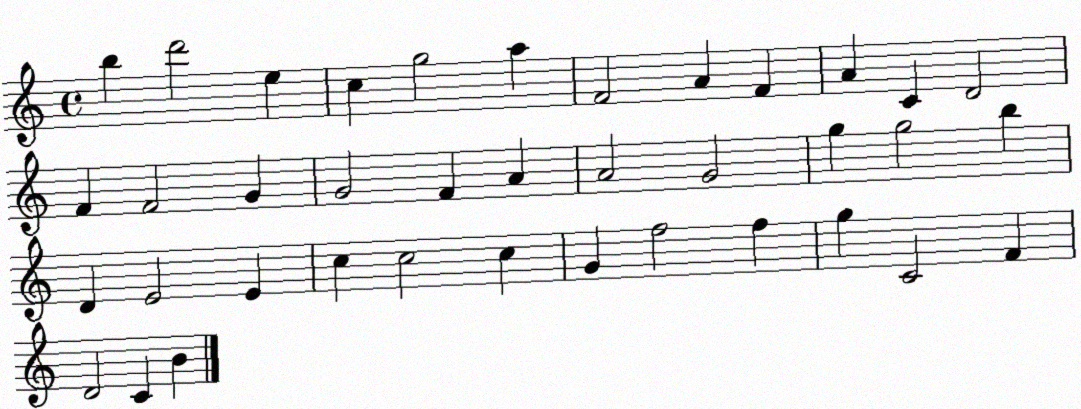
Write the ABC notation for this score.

X:1
T:
M:C
L:1/8
K:C
b2 d'4 e2 | c2 g4 a2 | F4 A2 F2 | A2 C2 D4 |
F2 F4 G2 | G4 F2 A2 | A4 G4 | g2 g4 b2 |
D2 E4 E2 | c2 c4 c2 | G2 f4 f2 | g2 C4 F2 |
D4 C2 B2 |]